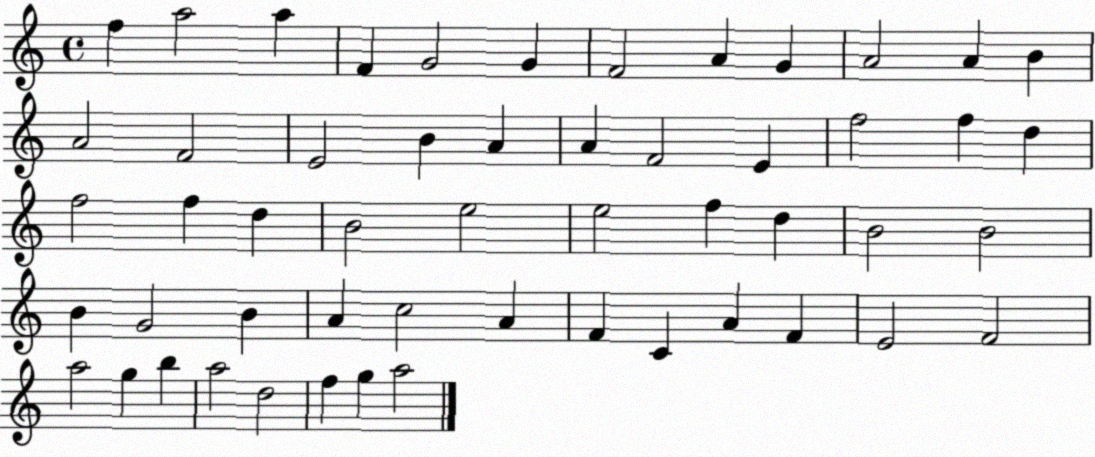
X:1
T:
M:C
L:1/8
K:C
f2 a4 a2 | F2 G4 G2 | F4 A2 G2 | A4 A2 B2 |
A4 F4 | E4 B2 A2 | A2 F4 E2 | f4 f2 d2 |
f4 f2 d2 | B4 e4 | e4 f2 d2 | B4 B4 |
B2 G4 B2 | A2 c4 A2 | F2 C2 A2 F2 | E4 F4 |
a4 g2 b2 | a4 d4 | f2 g2 a4 |]